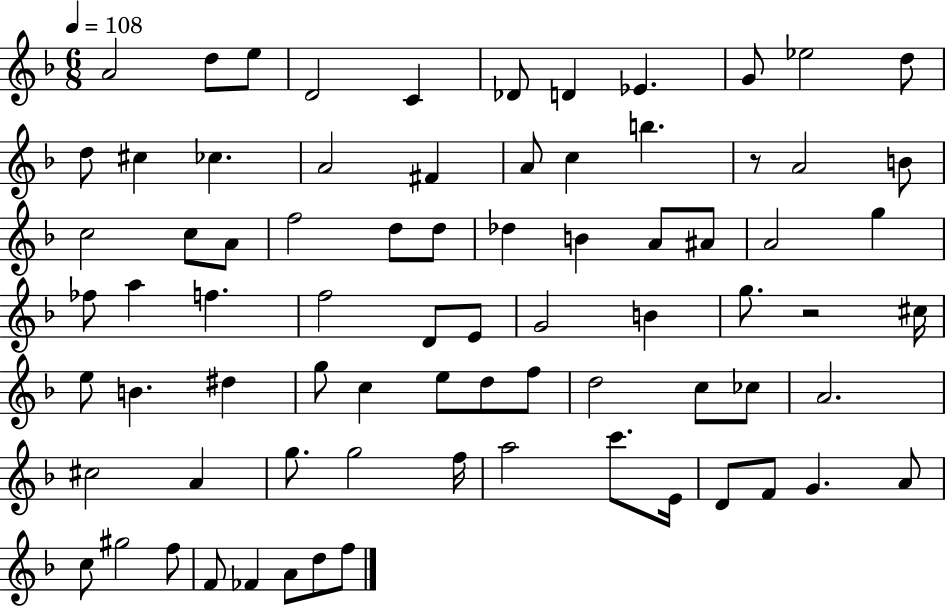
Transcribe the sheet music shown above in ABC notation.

X:1
T:
M:6/8
L:1/8
Q:1/4=108
K:F
A4 d e | D4 C2 | _D =D2 _E3 | G _e4 d |
d ^c2 _c3 | A4 ^F2 | A c2 =b3 | z A4 =B |
c4 c A | f4 d d | _d2 =B2 A ^A | A4 g2 |
_f a2 =f3 | f4 D E | G4 =B2 | g3/2 z4 ^c/2 |
e =B3 ^d2 | g c2 e d f | d4 c _c | A6 |
^c4 A2 | g3/2 g4 f/2 | a4 c'3/2 E/2 | D F G3 A |
c ^g4 f | F _F2 A d =f |]